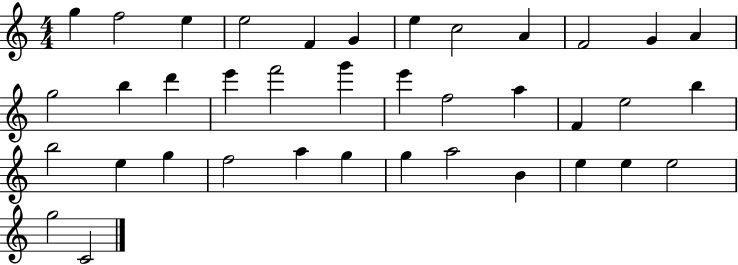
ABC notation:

X:1
T:
M:4/4
L:1/8
K:C
g2 f4 e2 | e4 F2 G2 | e2 c4 A2 | F4 G2 A2 |
g4 b2 d'2 | e'2 f'4 g'2 | e'2 f4 a2 | F2 e4 b2 |
b4 e2 g2 | f4 a2 g2 | g2 a4 B2 | e2 e2 e4 |
g4 C4 |]